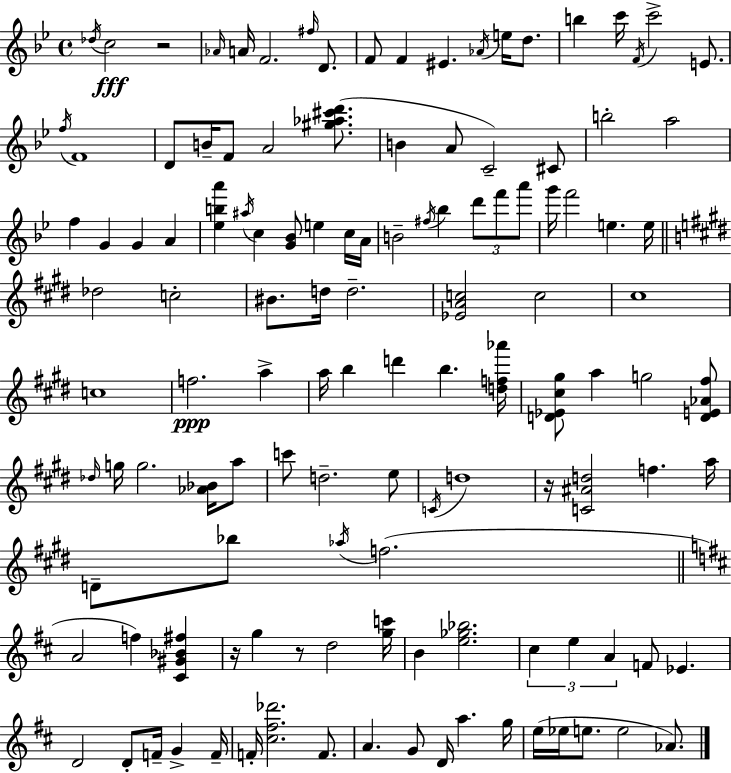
X:1
T:
M:C
L:1/8
K:Gm
{/_d/2} !fff!c4 z4 | {_A/2} =A/2 F6 {^f/2} D3/2 | F F2 ^E3 {/_A/2} =e/2 d3/2 | =b2 c'/2 {/F/2} !accent!c'4 =E3/2 |
{/f/2} F8 | D !tenuto!=B/2 F A4 ([^g_a^c'd']3/2 | =B2 A !tenuto!C4) ^C | .=b4 a4 |
f2 G2 G2 A2 | [e=ba']2 {/^a/2} c2 [G_B] =e2 c/2 =A/2 | !tenuto!=B4 {/^f/2} _b2 (3d' =f' a' | g'/2 f'4 =e3 =e/2 ||
K:E
_d4 .=c4 | ^B3/2 =d/2 !tenuto!=d6 | [_EA=c]4 =c4 | c8 |
=c8 | !ppp!=f6 !accent!a2 | a/2 b2 =d'2 b3 [=d=f_a']/2 | [=D_Ecg] a2 =g4 [=D=E_Af] |
{_d/2} =g/2 =g6 [_A_B]/2 =a | =c' !tenuto!=d6 e | {/=C/2} =d8 | z/2 [=C^A=d]4 =f3 =a/2 |
!tenuto!=D _b {/_a/2} (=f6 ||
K:D
A4 =f2) [C^G_B^f]2 | z/2 g2 z d4 [g=c']/2 | B2 [e_g_b]6 | (3c2 e2 A2 =F _E3 |
D4 .D !tenuto!=F/2 !accent!G2 !tenuto!=F/2 | .=F/2 [c^f_d']6 =F3/2 | A3 G D/2 a3 g/2 | (e/2 _e/2 =e3/2 =e4 _A3/2) |]